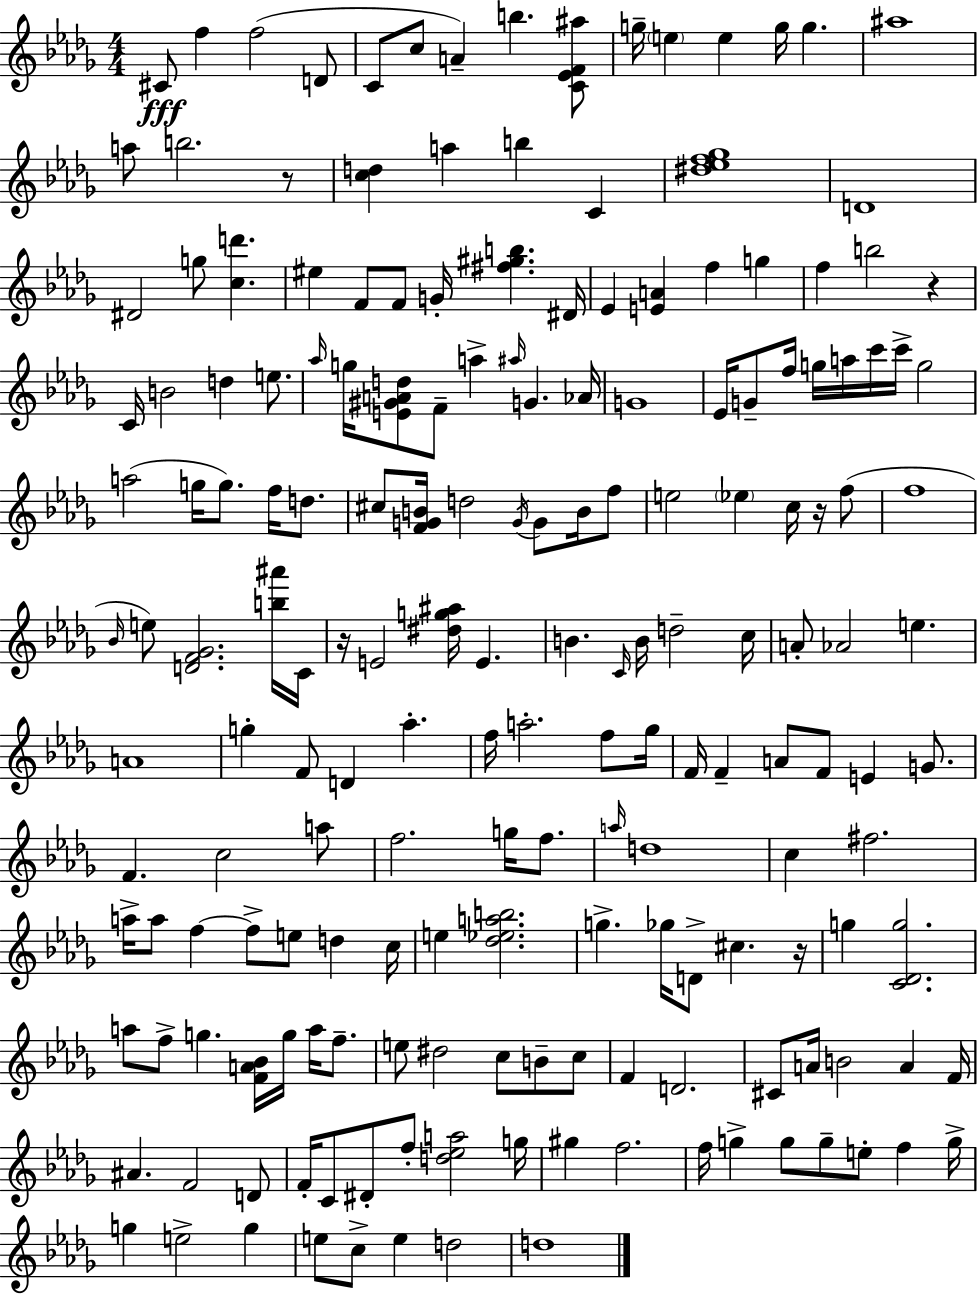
C#4/e F5/q F5/h D4/e C4/e C5/e A4/q B5/q. [C4,Eb4,F4,A#5]/e G5/s E5/q E5/q G5/s G5/q. A#5/w A5/e B5/h. R/e [C5,D5]/q A5/q B5/q C4/q [D#5,Eb5,F5,Gb5]/w D4/w D#4/h G5/e [C5,D6]/q. E#5/q F4/e F4/e G4/s [F#5,G#5,B5]/q. D#4/s Eb4/q [E4,A4]/q F5/q G5/q F5/q B5/h R/q C4/s B4/h D5/q E5/e. {Ab5/s} G5/s [E4,G#4,A4,D5]/e F4/e A5/q {A#5/s} G4/q. Ab4/s G4/w Eb4/s G4/e F5/s G5/s A5/s C6/s C6/s G5/h A5/h G5/s G5/e. F5/s D5/e. C#5/e [F4,G4,B4]/s D5/h {G4/s} G4/e B4/s F5/e E5/h Eb5/q C5/s R/s F5/e F5/w {Bb4/s} E5/e [D4,F4,Gb4]/h. [B5,A#6]/s C4/s R/s E4/h [D#5,G5,A#5]/s E4/q. B4/q. {C4/s} B4/s D5/h C5/s A4/e Ab4/h E5/q. A4/w G5/q F4/e D4/q Ab5/q. F5/s A5/h. F5/e Gb5/s F4/s F4/q A4/e F4/e E4/q G4/e. F4/q. C5/h A5/e F5/h. G5/s F5/e. {A5/s} D5/w C5/q F#5/h. A5/s A5/e F5/q F5/e E5/e D5/q C5/s E5/q [Db5,Eb5,A5,B5]/h. G5/q. Gb5/s D4/e C#5/q. R/s G5/q [C4,Db4,G5]/h. A5/e F5/e G5/q. [F4,A4,Bb4]/s G5/s A5/s F5/e. E5/e D#5/h C5/e B4/e C5/e F4/q D4/h. C#4/e A4/s B4/h A4/q F4/s A#4/q. F4/h D4/e F4/s C4/e D#4/e F5/e [D5,Eb5,A5]/h G5/s G#5/q F5/h. F5/s G5/q G5/e G5/e E5/e F5/q G5/s G5/q E5/h G5/q E5/e C5/e E5/q D5/h D5/w